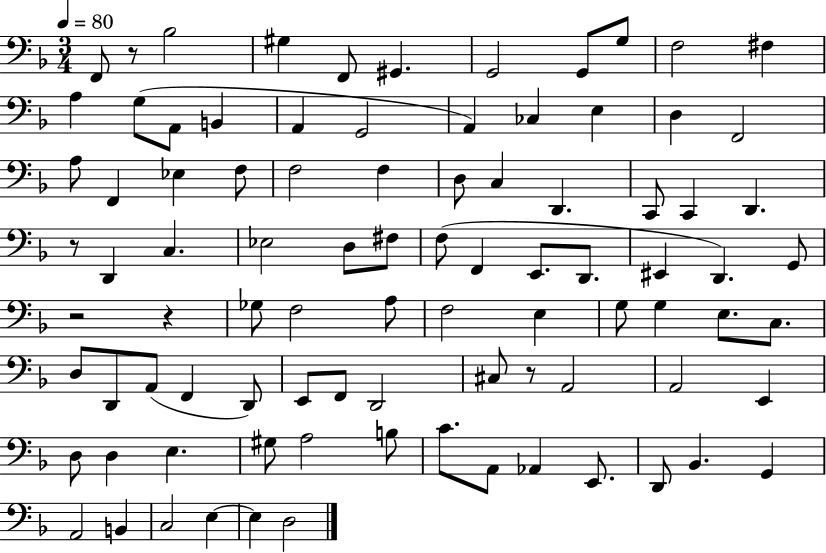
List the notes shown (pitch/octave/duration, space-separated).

F2/e R/e Bb3/h G#3/q F2/e G#2/q. G2/h G2/e G3/e F3/h F#3/q A3/q G3/e A2/e B2/q A2/q G2/h A2/q Cb3/q E3/q D3/q F2/h A3/e F2/q Eb3/q F3/e F3/h F3/q D3/e C3/q D2/q. C2/e C2/q D2/q. R/e D2/q C3/q. Eb3/h D3/e F#3/e F3/e F2/q E2/e. D2/e. E#2/q D2/q. G2/e R/h R/q Gb3/e F3/h A3/e F3/h E3/q G3/e G3/q E3/e. C3/e. D3/e D2/e A2/e F2/q D2/e E2/e F2/e D2/h C#3/e R/e A2/h A2/h E2/q D3/e D3/q E3/q. G#3/e A3/h B3/e C4/e. A2/e Ab2/q E2/e. D2/e Bb2/q. G2/q A2/h B2/q C3/h E3/q E3/q D3/h